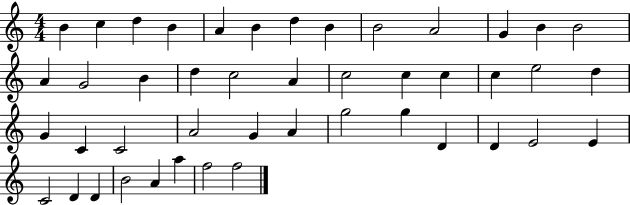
B4/q C5/q D5/q B4/q A4/q B4/q D5/q B4/q B4/h A4/h G4/q B4/q B4/h A4/q G4/h B4/q D5/q C5/h A4/q C5/h C5/q C5/q C5/q E5/h D5/q G4/q C4/q C4/h A4/h G4/q A4/q G5/h G5/q D4/q D4/q E4/h E4/q C4/h D4/q D4/q B4/h A4/q A5/q F5/h F5/h